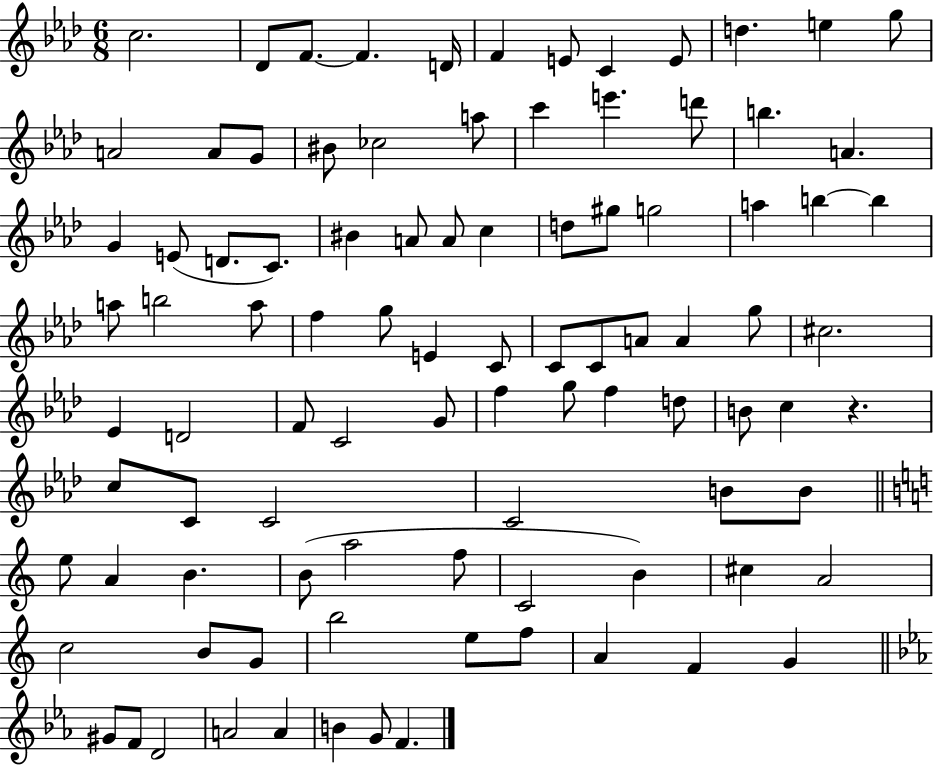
C5/h. Db4/e F4/e. F4/q. D4/s F4/q E4/e C4/q E4/e D5/q. E5/q G5/e A4/h A4/e G4/e B#4/e Cb5/h A5/e C6/q E6/q. D6/e B5/q. A4/q. G4/q E4/e D4/e. C4/e. B#4/q A4/e A4/e C5/q D5/e G#5/e G5/h A5/q B5/q B5/q A5/e B5/h A5/e F5/q G5/e E4/q C4/e C4/e C4/e A4/e A4/q G5/e C#5/h. Eb4/q D4/h F4/e C4/h G4/e F5/q G5/e F5/q D5/e B4/e C5/q R/q. C5/e C4/e C4/h C4/h B4/e B4/e E5/e A4/q B4/q. B4/e A5/h F5/e C4/h B4/q C#5/q A4/h C5/h B4/e G4/e B5/h E5/e F5/e A4/q F4/q G4/q G#4/e F4/e D4/h A4/h A4/q B4/q G4/e F4/q.